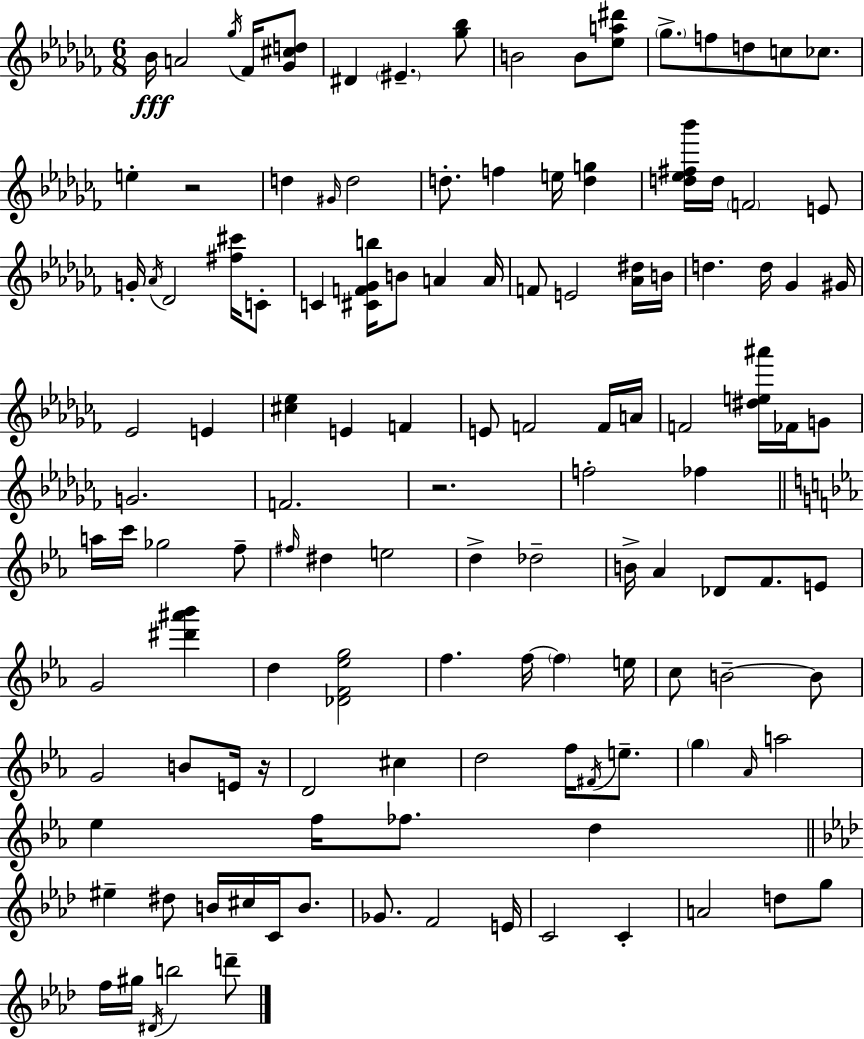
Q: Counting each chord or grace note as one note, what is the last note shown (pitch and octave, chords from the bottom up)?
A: D6